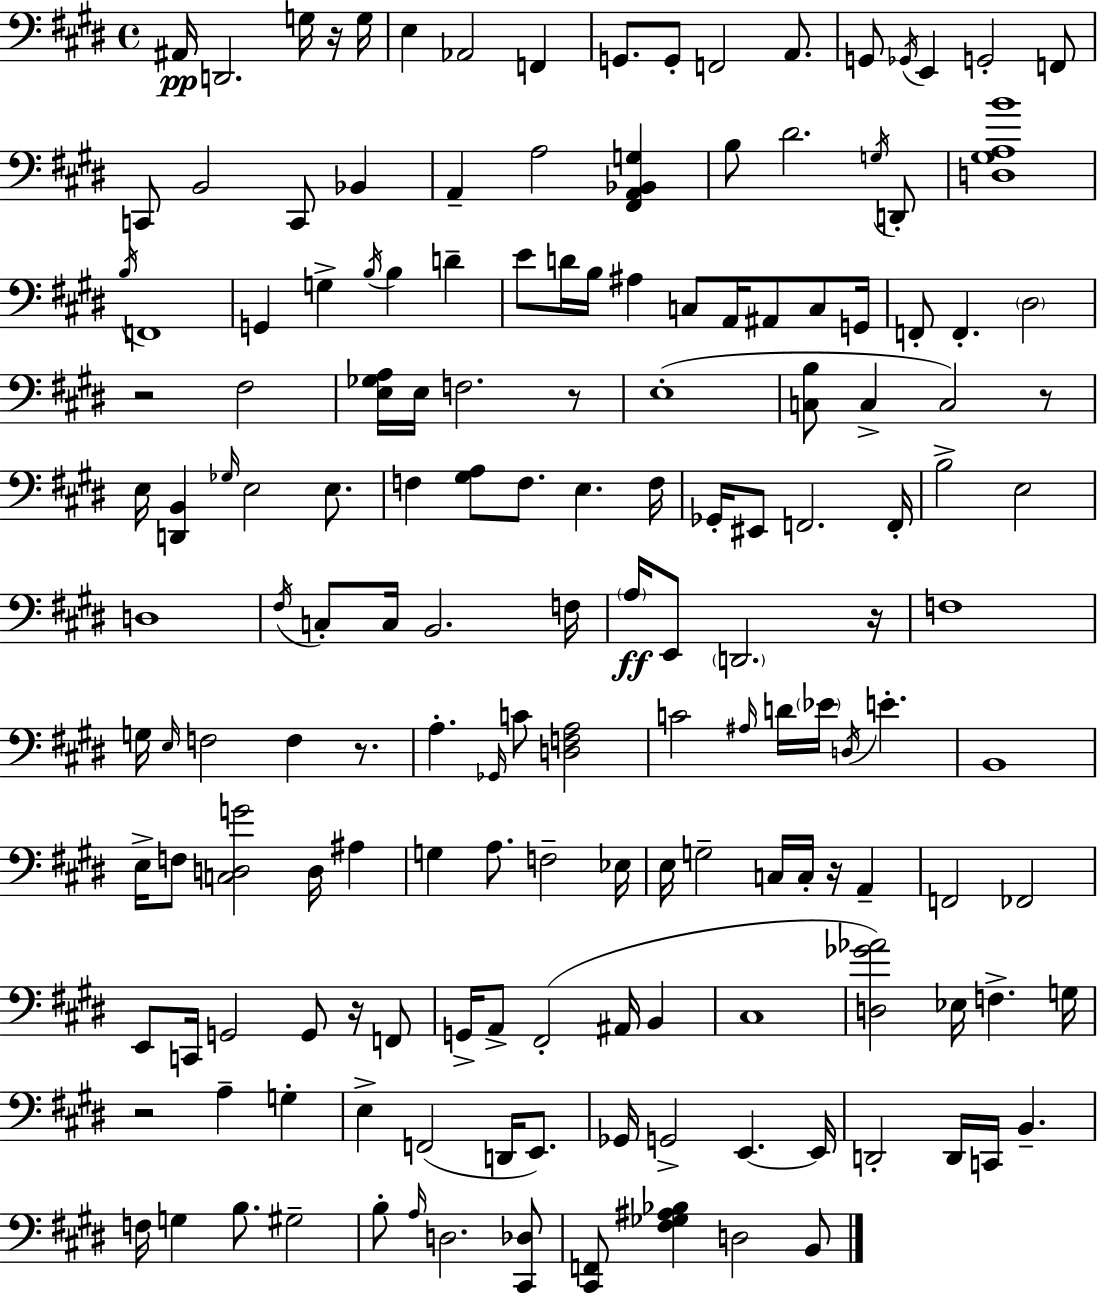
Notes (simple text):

A#2/s D2/h. G3/s R/s G3/s E3/q Ab2/h F2/q G2/e. G2/e F2/h A2/e. G2/e {Gb2/s} E2/q G2/h F2/e C2/e B2/h C2/e Bb2/q A2/q A3/h [F#2,A2,Bb2,G3]/q B3/e D#4/h. {G3/s} D2/e [D3,G#3,A3,B4]/w {B3/s} F2/w G2/q G3/q {B3/s} B3/q D4/q E4/e D4/s B3/s A#3/q C3/e A2/s A#2/e C3/e G2/s F2/e F2/q. D#3/h R/h F#3/h [E3,Gb3,A3]/s E3/s F3/h. R/e E3/w [C3,B3]/e C3/q C3/h R/e E3/s [D2,B2]/q {Gb3/s} E3/h E3/e. F3/q [G#3,A3]/e F3/e. E3/q. F3/s Gb2/s E#2/e F2/h. F2/s B3/h E3/h D3/w {F#3/s} C3/e C3/s B2/h. F3/s A3/s E2/e D2/h. R/s F3/w G3/s {E3/s} F3/h F3/q R/e. A3/q. {Gb2/s} C4/e [D3,F3,A3]/h C4/h {A#3/s} D4/s Eb4/s {D3/s} E4/q. B2/w E3/s F3/e [C3,D3,G4]/h D3/s A#3/q G3/q A3/e. F3/h Eb3/s E3/s G3/h C3/s C3/s R/s A2/q F2/h Fb2/h E2/e C2/s G2/h G2/e R/s F2/e G2/s A2/e F#2/h A#2/s B2/q C#3/w [D3,Gb4,Ab4]/h Eb3/s F3/q. G3/s R/h A3/q G3/q E3/q F2/h D2/s E2/e. Gb2/s G2/h E2/q. E2/s D2/h D2/s C2/s B2/q. F3/s G3/q B3/e. G#3/h B3/e {A3/s} D3/h. [C#2,Db3]/e [C#2,F2]/e [F#3,Gb3,A#3,Bb3]/q D3/h B2/e